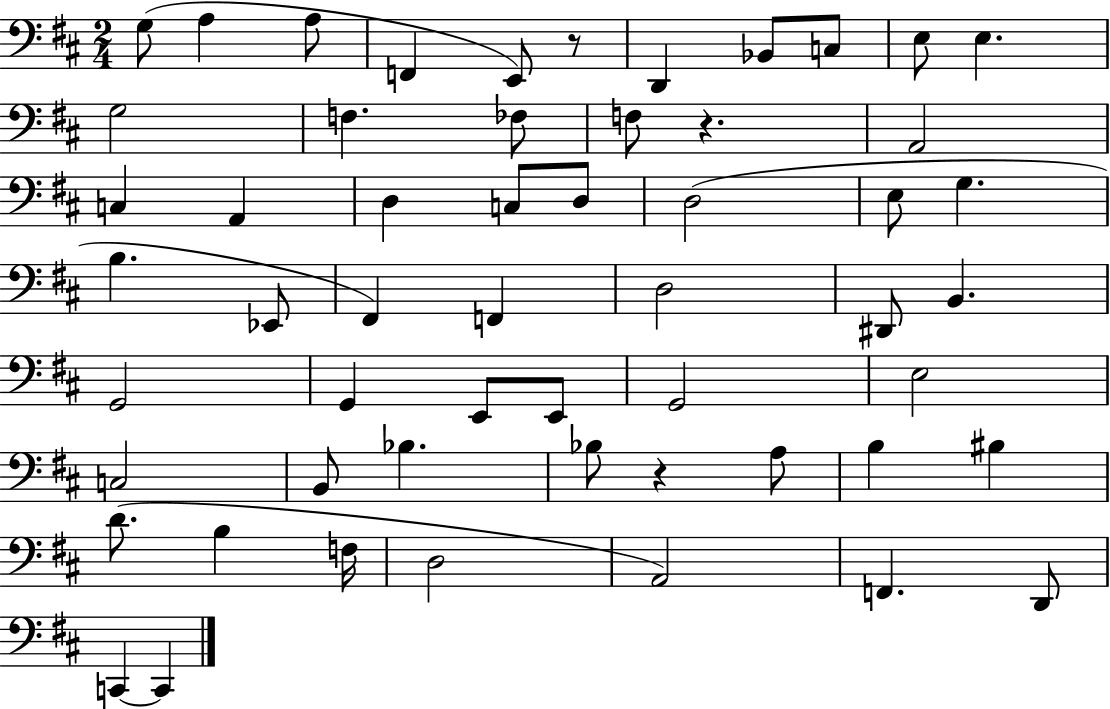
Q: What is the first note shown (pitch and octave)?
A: G3